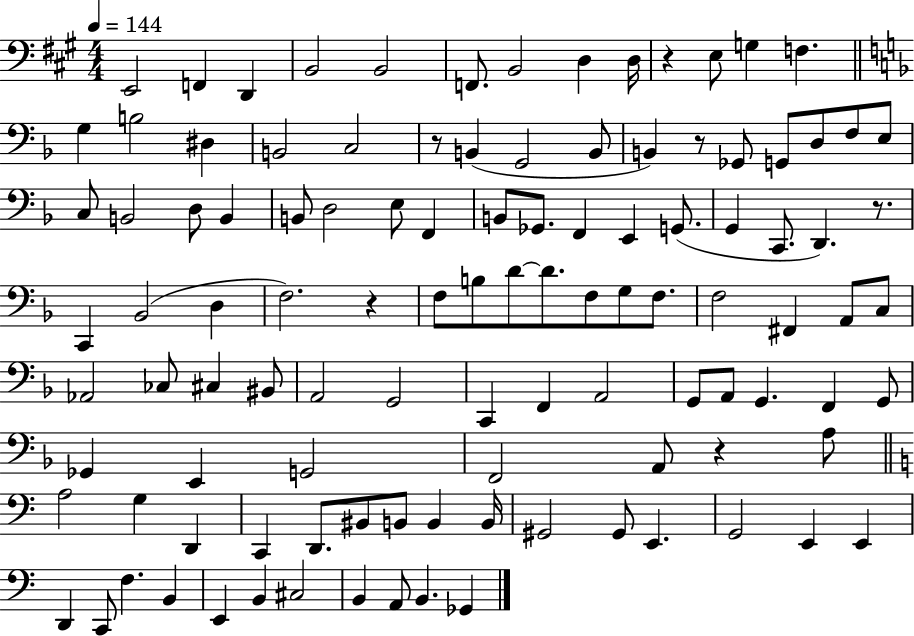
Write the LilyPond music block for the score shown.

{
  \clef bass
  \numericTimeSignature
  \time 4/4
  \key a \major
  \tempo 4 = 144
  e,2 f,4 d,4 | b,2 b,2 | f,8. b,2 d4 d16 | r4 e8 g4 f4. | \break \bar "||" \break \key d \minor g4 b2 dis4 | b,2 c2 | r8 b,4( g,2 b,8 | b,4) r8 ges,8 g,8 d8 f8 e8 | \break c8 b,2 d8 b,4 | b,8 d2 e8 f,4 | b,8 ges,8. f,4 e,4 g,8.( | g,4 c,8. d,4.) r8. | \break c,4 bes,2( d4 | f2.) r4 | f8 b8 d'8~ d'8. f8 g8 f8. | f2 fis,4 a,8 c8 | \break aes,2 ces8 cis4 bis,8 | a,2 g,2 | c,4 f,4 a,2 | g,8 a,8 g,4. f,4 g,8 | \break ges,4 e,4 g,2 | f,2 a,8 r4 a8 | \bar "||" \break \key c \major a2 g4 d,4 | c,4 d,8. bis,8 b,8 b,4 b,16 | gis,2 gis,8 e,4. | g,2 e,4 e,4 | \break d,4 c,8 f4. b,4 | e,4 b,4 cis2 | b,4 a,8 b,4. ges,4 | \bar "|."
}